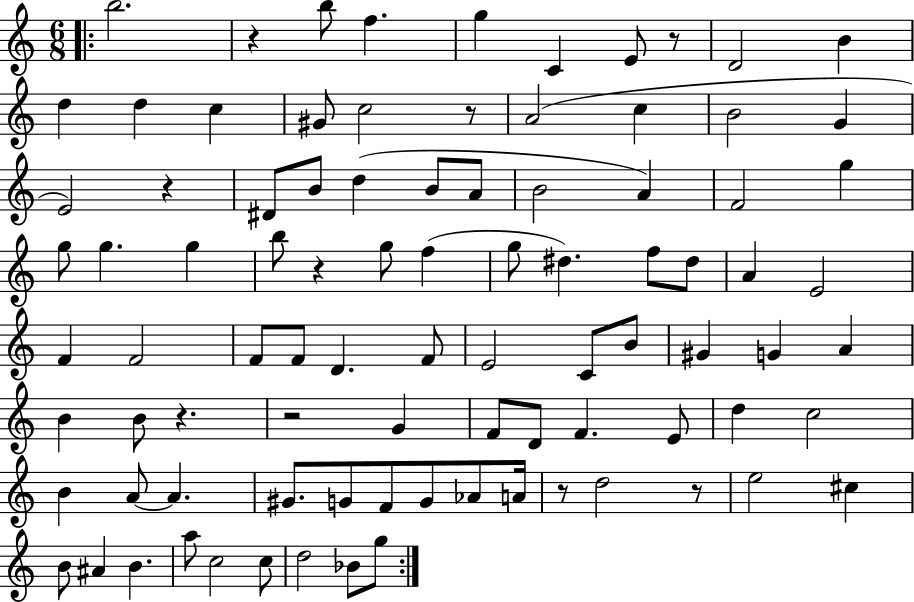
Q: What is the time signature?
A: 6/8